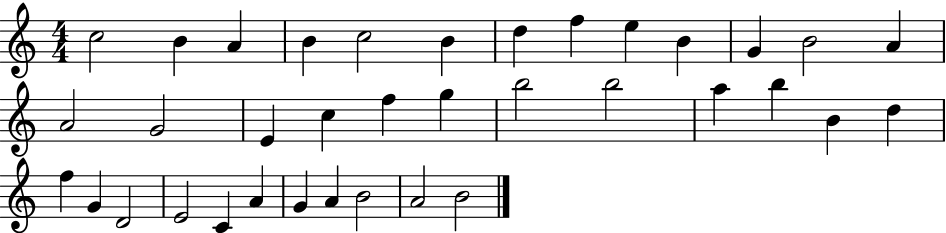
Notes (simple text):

C5/h B4/q A4/q B4/q C5/h B4/q D5/q F5/q E5/q B4/q G4/q B4/h A4/q A4/h G4/h E4/q C5/q F5/q G5/q B5/h B5/h A5/q B5/q B4/q D5/q F5/q G4/q D4/h E4/h C4/q A4/q G4/q A4/q B4/h A4/h B4/h